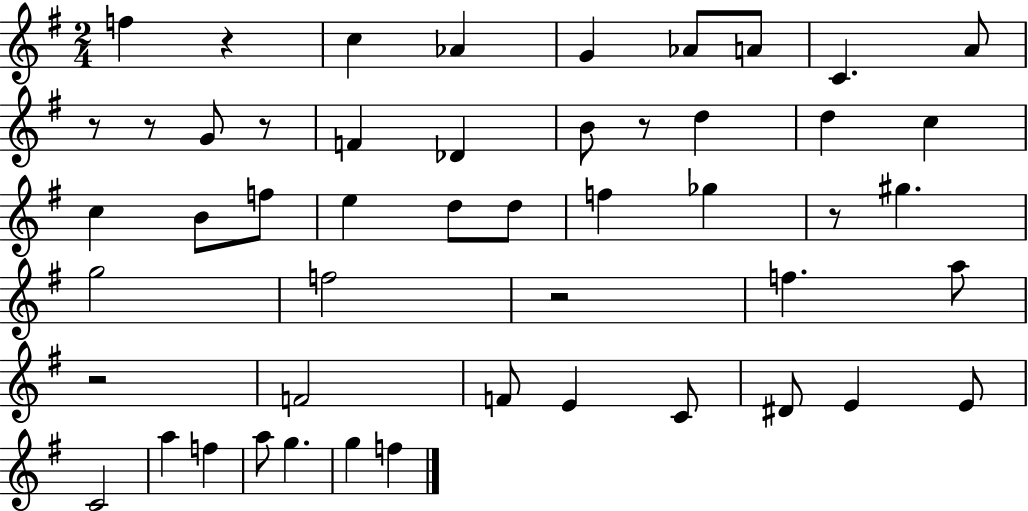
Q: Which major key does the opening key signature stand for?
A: G major